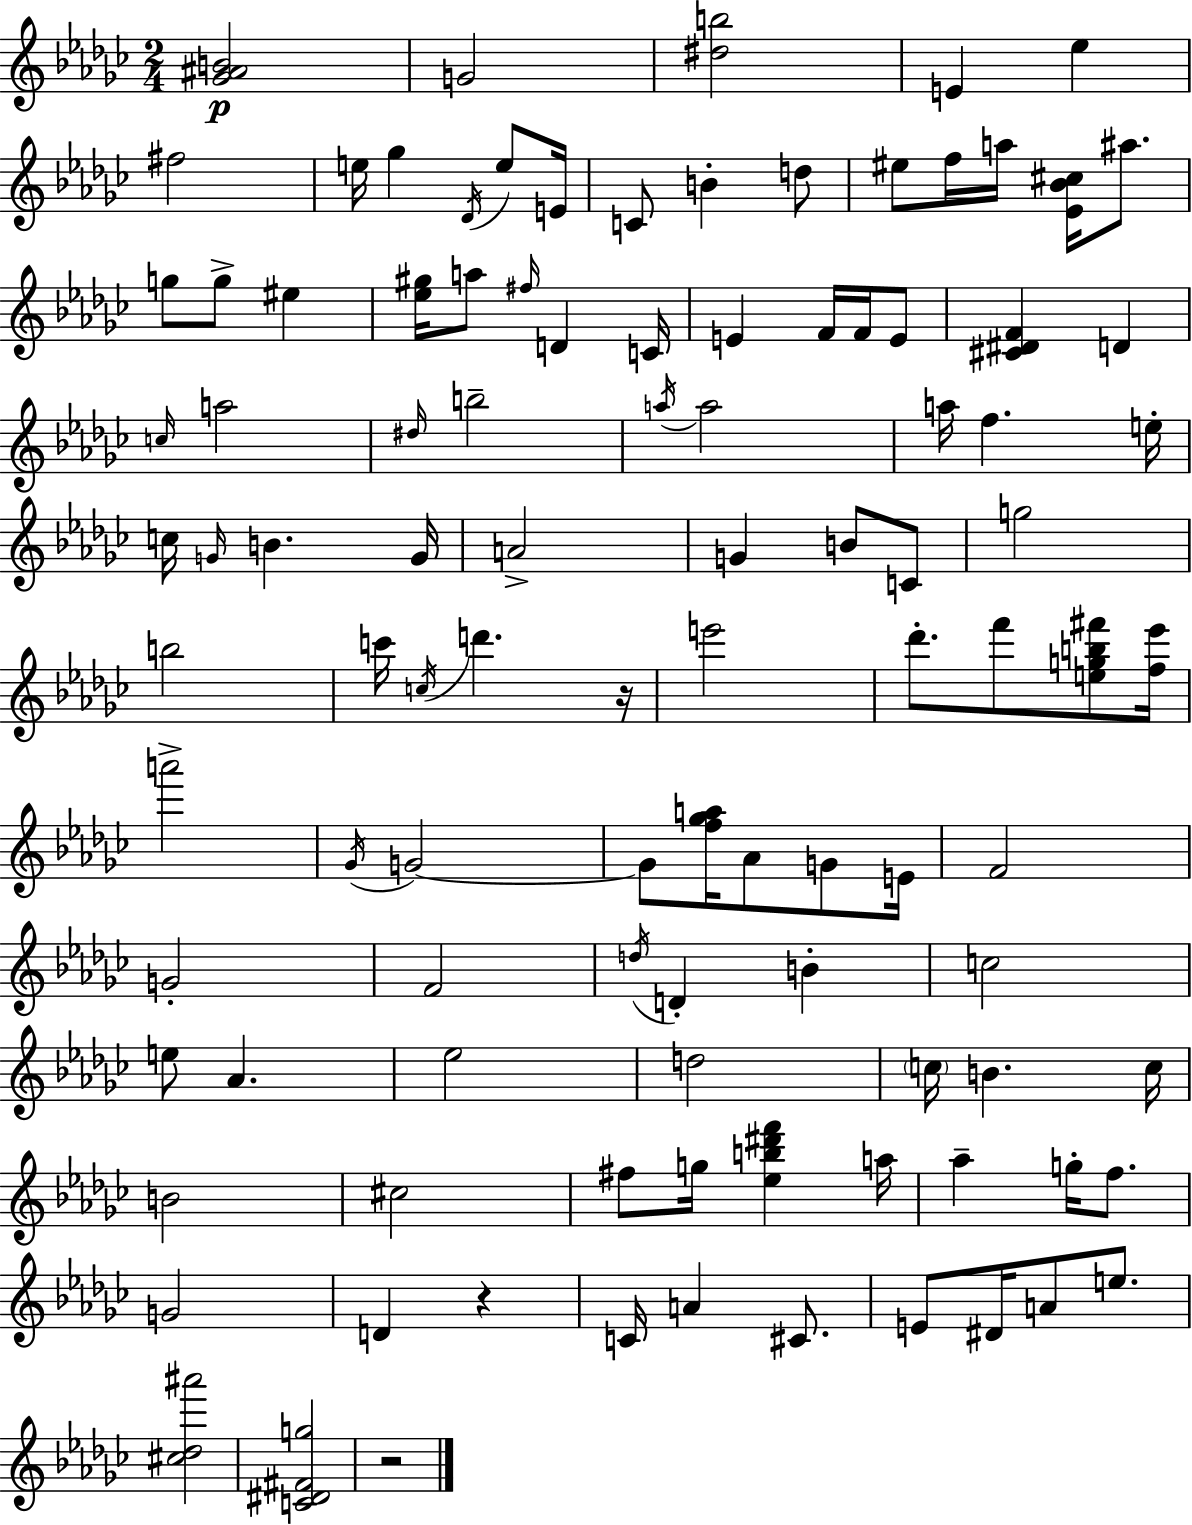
[Gb4,A#4,B4]/h G4/h [D#5,B5]/h E4/q Eb5/q F#5/h E5/s Gb5/q {Db4/s} E5/e E4/s C4/e B4/q D5/e E#5/e F5/s A5/s [Eb4,Bb4,C#5]/s A#5/e. G5/e G5/e E#5/q [Eb5,G#5]/s A5/e {F#5/s} D4/q C4/s E4/q F4/s F4/s E4/e [C#4,D#4,F4]/q D4/q {C5/s} A5/h {D#5/s} B5/h {A5/s} A5/h A5/s F5/q. E5/s C5/s {G4/s} B4/q. G4/s A4/h G4/q B4/e C4/e G5/h B5/h C6/s {C5/s} D6/q. R/s E6/h Db6/e. F6/e [E5,G5,B5,F#6]/e [F5,Eb6]/s A6/h {Gb4/s} G4/h G4/e [F5,Gb5,A5]/s Ab4/e G4/e E4/s F4/h G4/h F4/h {D5/s} D4/q B4/q C5/h E5/e Ab4/q. Eb5/h D5/h C5/s B4/q. C5/s B4/h C#5/h F#5/e G5/s [Eb5,B5,D#6,F6]/q A5/s Ab5/q G5/s F5/e. G4/h D4/q R/q C4/s A4/q C#4/e. E4/e D#4/s A4/e E5/e. [C#5,Db5,A#6]/h [C4,D#4,F#4,G5]/h R/h